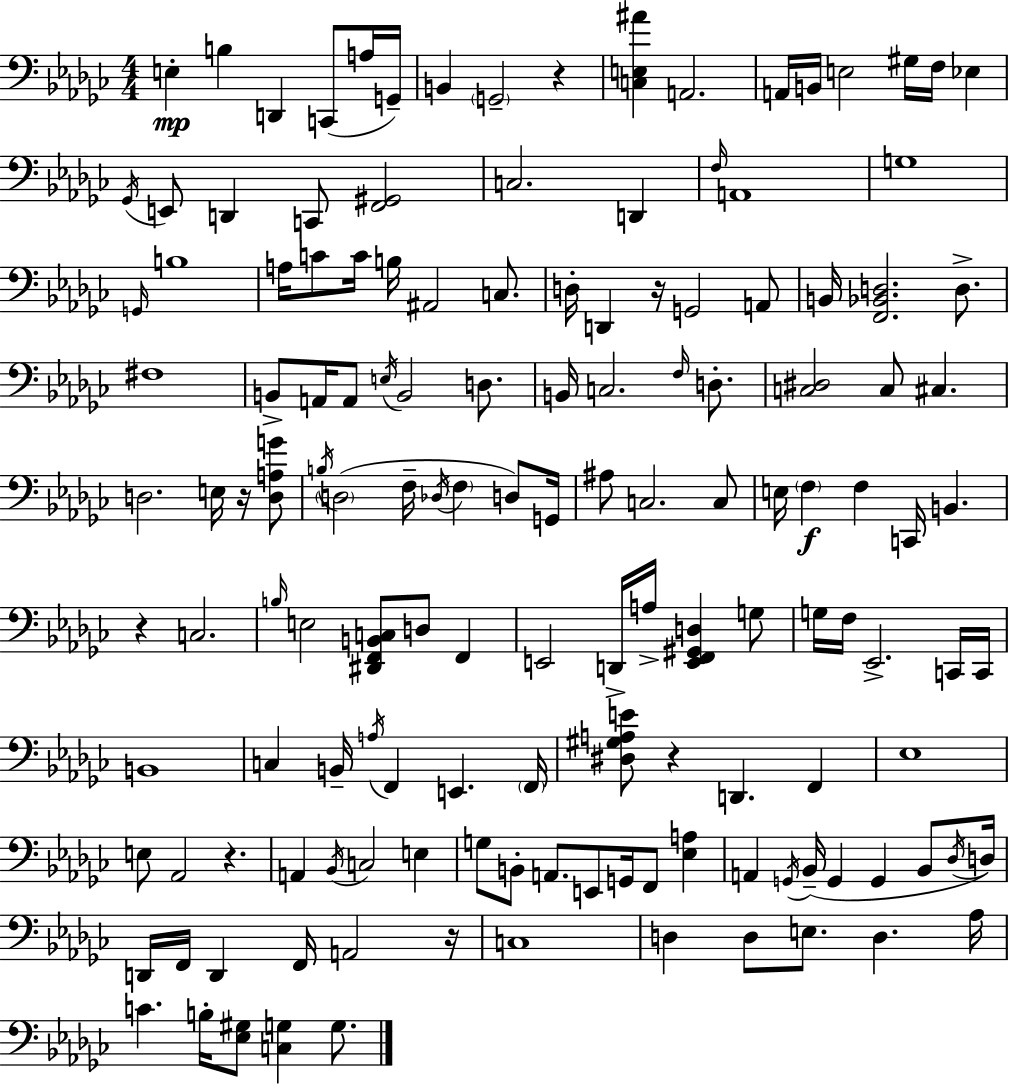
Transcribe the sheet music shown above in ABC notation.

X:1
T:
M:4/4
L:1/8
K:Ebm clef=bass
!mp!.=E,2 =B,2 =D,,2 (=C,, =A,/2 !tenuto!=G,,/2) | =B,,2 !tenuto!=G,,4 z2 | [=C,=E,^A]2 =A,,6 | =A,,/2 =B,,/2 =E,4 ^G,/2 F,/2 _E,2 |
{/G,,/2} =E,, =D,,2 =C,, [F,,^G,,]4 | =C,6 =D,,2 | {F,/2} =A,,8 | =G,8 |
{=G,,/2} =B,8 | =A,/2 =C =C/2 =B,/2 ^A,,4 =C,3/2 | .=D,/2 =D,,2 z/2 =G,,4 =A,, | =B,,/2 [F,,_B,,=D,]6 !accent!=D,3/2 |
^F,8 | !accent!=B,, =A,,/2 =A,, {/=E,/2} =B,,4 =D,3/2 | =B,,/2 =C,6 {F,/2} .=D,3/2 | [=C,^D,]4 =C, ^C,3 |
=D,6 =E,/2 z/2 [=D,=A,=G] | {/=B,/2} (=D,4 !tenuto!F,/2 {/_D,/2} F,2 =D,) =G,,/2 | ^A, =C,6 =C, | =E,/2 !f!F,2 F,2 =C,,/2 =B,,3 |
z2 =C,6 | {=B,/2} =E,4 [^D,,F,,=B,,=C,] =D, F,,2 | =E,,4 !accent!=D,,/2 !accent!=A,/2 [=E,,F,,^G,,=D,]2 =G, | =G,/2 F,/2 !accent!E,,6 =C,,/2 =C,,/2 |
=B,,8 | =C,2 !tenuto!=B,,/2 {/=A,/2} F,,2 =E,,3 F,,/2 | [^D,^G,=A,=E] z2 =D,,3 F,,2 | E,8 |
=E, A,,4 z3 | =A,,2 {/B,,/2} =C,4 =E,2 | =G, .=B,, =A,,3/2 =E,, =G,,/2 F,, [_E,=A,]2 | =A,,2 {/=G,,/2} (!tenuto!B,,/2 =G,,2 =G,,2 B,, {/D,/2} =D,/2) |
=D,,/2 F,,/2 =D,,2 F,,/2 =A,,4 z/2 | =C,8 | =D,2 =D, =E,3/2 =D,3 A,/2 | =C3 .=B,/2 [E,^G,] [=C,=G,]2 =G,3/2 |]